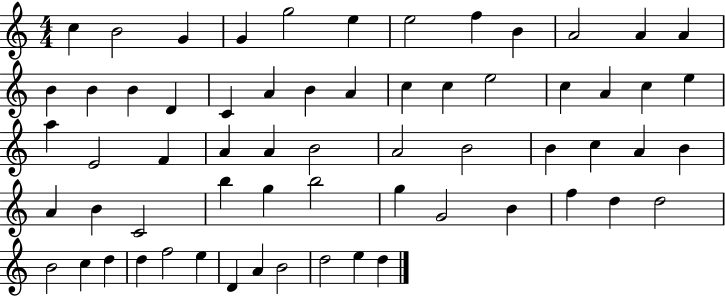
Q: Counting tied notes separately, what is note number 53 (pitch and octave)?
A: C5